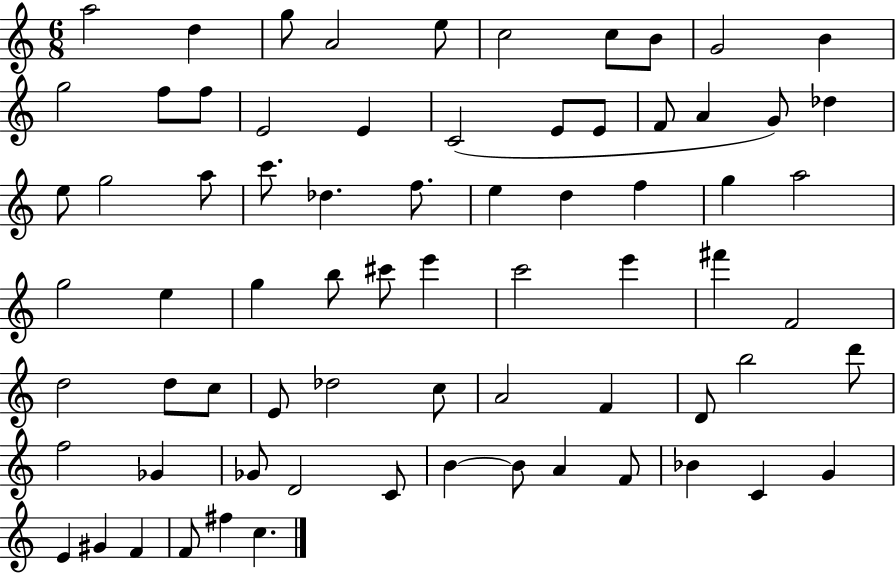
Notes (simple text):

A5/h D5/q G5/e A4/h E5/e C5/h C5/e B4/e G4/h B4/q G5/h F5/e F5/e E4/h E4/q C4/h E4/e E4/e F4/e A4/q G4/e Db5/q E5/e G5/h A5/e C6/e. Db5/q. F5/e. E5/q D5/q F5/q G5/q A5/h G5/h E5/q G5/q B5/e C#6/e E6/q C6/h E6/q F#6/q F4/h D5/h D5/e C5/e E4/e Db5/h C5/e A4/h F4/q D4/e B5/h D6/e F5/h Gb4/q Gb4/e D4/h C4/e B4/q B4/e A4/q F4/e Bb4/q C4/q G4/q E4/q G#4/q F4/q F4/e F#5/q C5/q.